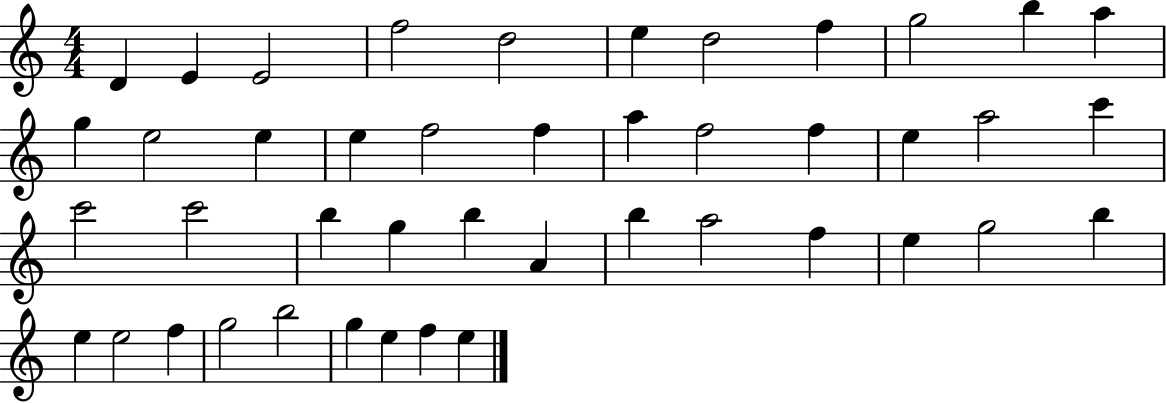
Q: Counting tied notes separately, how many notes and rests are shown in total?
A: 44